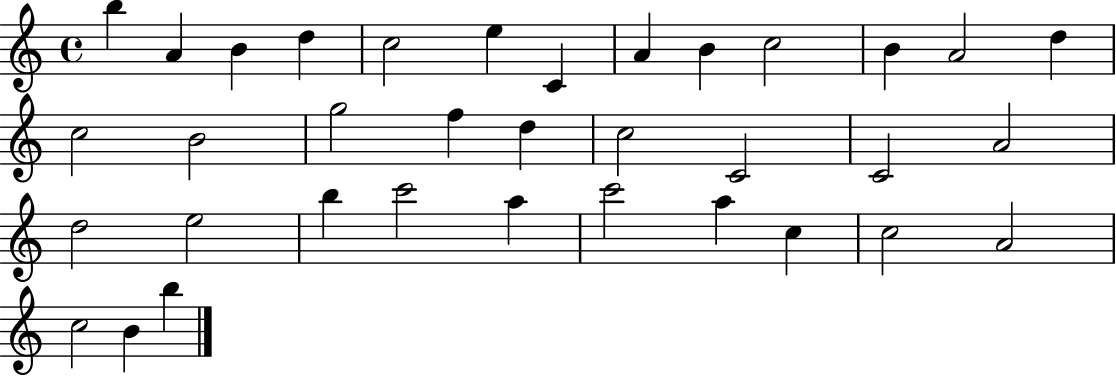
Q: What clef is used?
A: treble